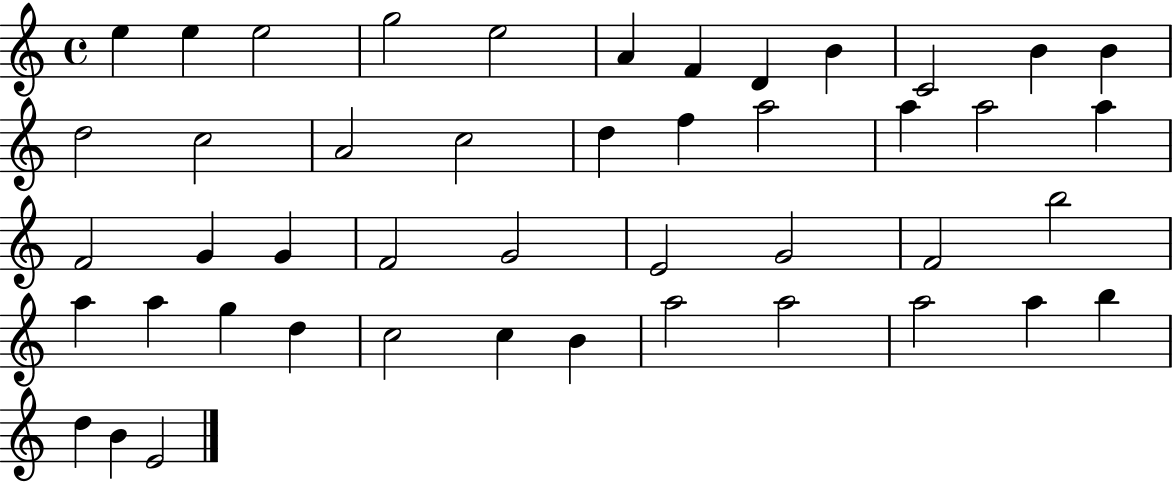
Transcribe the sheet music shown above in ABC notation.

X:1
T:
M:C
L:1/8
K:C
e2 e2 e4 | g4 e4 | A2 F2 D2 B2 | C4 B2 B2 |
d4 c4 | A4 c4 | d2 f2 a4 | a2 a4 a2 |
F4 G2 G2 | F4 G4 | E4 G4 | F4 b4 |
a2 a2 g2 d2 | c4 c2 B2 | a4 a4 | a4 a2 b2 |
d2 B2 E4 |]